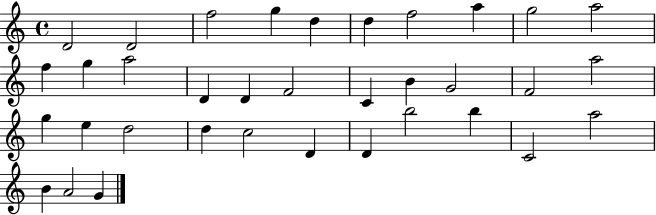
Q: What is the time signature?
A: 4/4